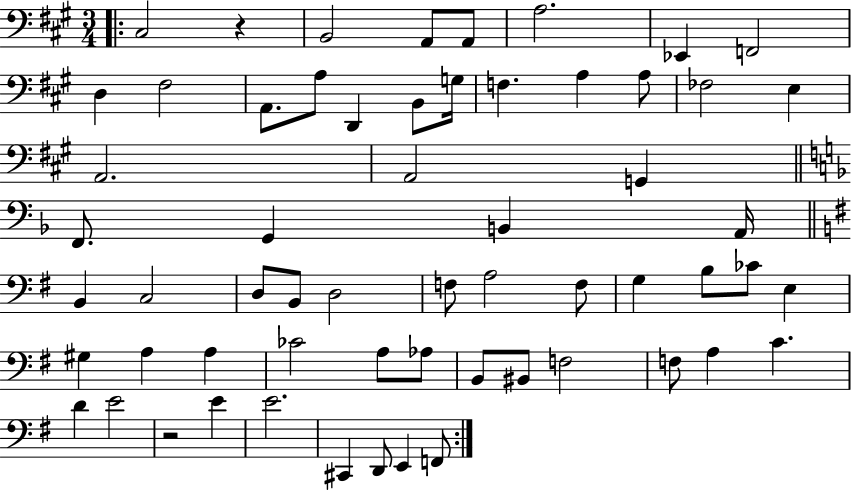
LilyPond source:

{
  \clef bass
  \numericTimeSignature
  \time 3/4
  \key a \major
  \repeat volta 2 { \bar ".|:" cis2 r4 | b,2 a,8 a,8 | a2. | ees,4 f,2 | \break d4 fis2 | a,8. a8 d,4 b,8 g16 | f4. a4 a8 | fes2 e4 | \break a,2. | a,2 g,4 | \bar "||" \break \key f \major f,8. g,4 b,4 a,16 | \bar "||" \break \key g \major b,4 c2 | d8 b,8 d2 | f8 a2 f8 | g4 b8 ces'8 e4 | \break gis4 a4 a4 | ces'2 a8 aes8 | b,8 bis,8 f2 | f8 a4 c'4. | \break d'4 e'2 | r2 e'4 | e'2. | cis,4 d,8 e,4 f,8 | \break }
}